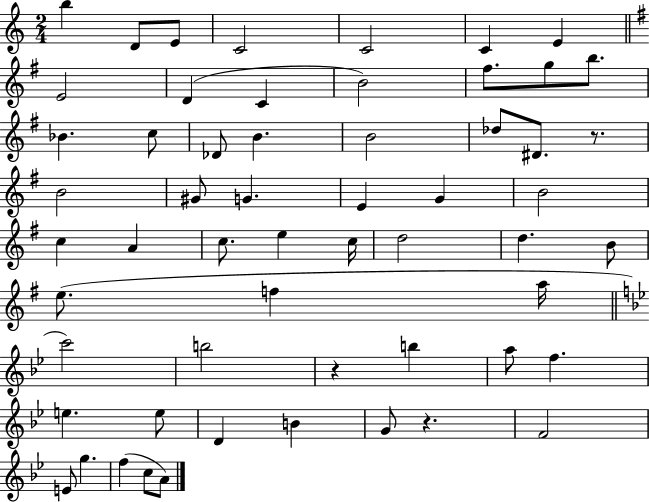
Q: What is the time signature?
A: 2/4